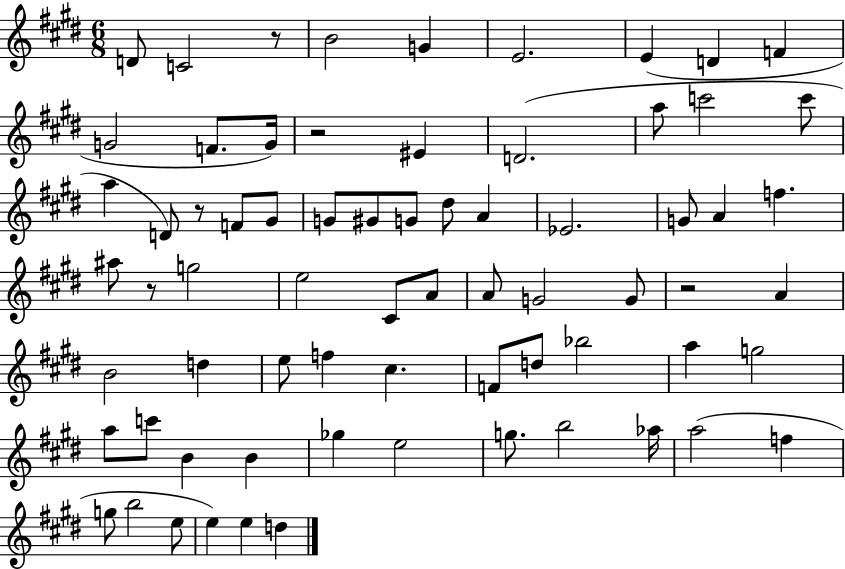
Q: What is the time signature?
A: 6/8